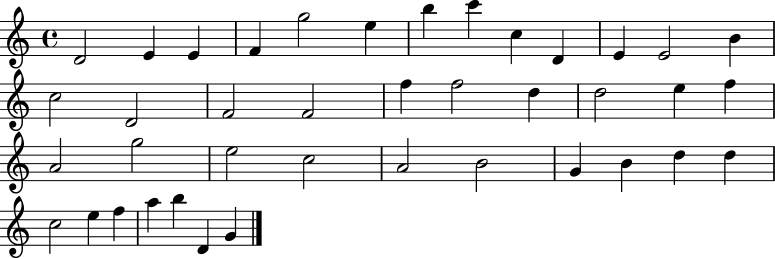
D4/h E4/q E4/q F4/q G5/h E5/q B5/q C6/q C5/q D4/q E4/q E4/h B4/q C5/h D4/h F4/h F4/h F5/q F5/h D5/q D5/h E5/q F5/q A4/h G5/h E5/h C5/h A4/h B4/h G4/q B4/q D5/q D5/q C5/h E5/q F5/q A5/q B5/q D4/q G4/q